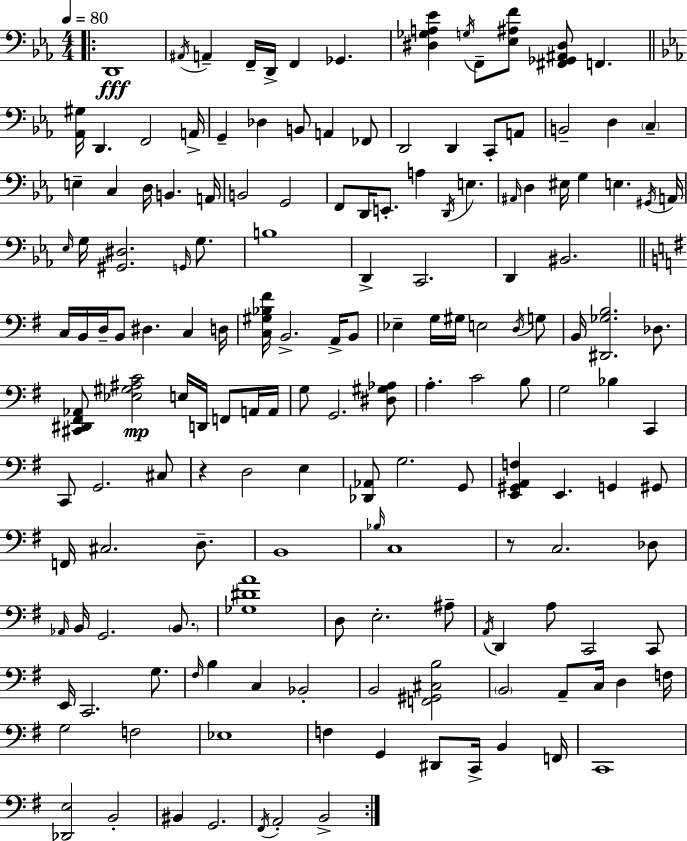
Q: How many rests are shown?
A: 2